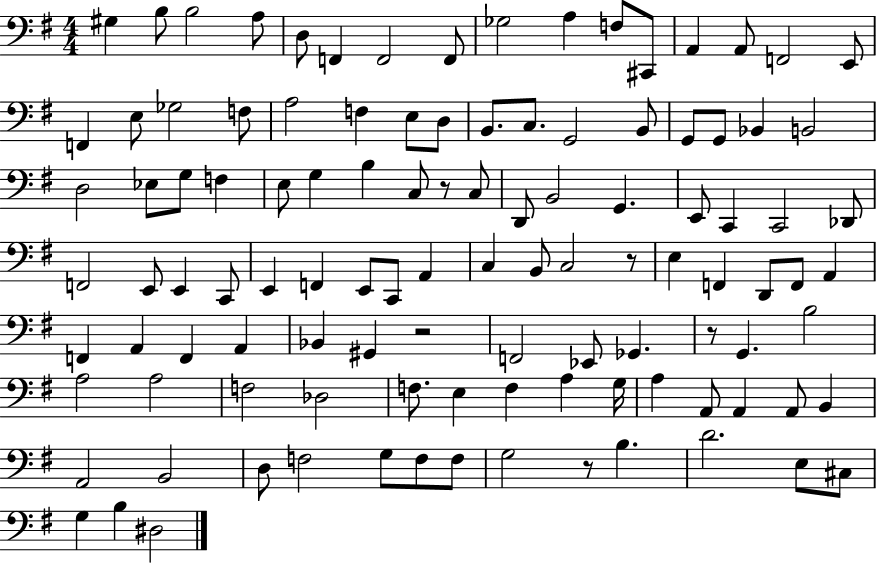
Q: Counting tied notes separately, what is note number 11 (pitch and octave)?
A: F3